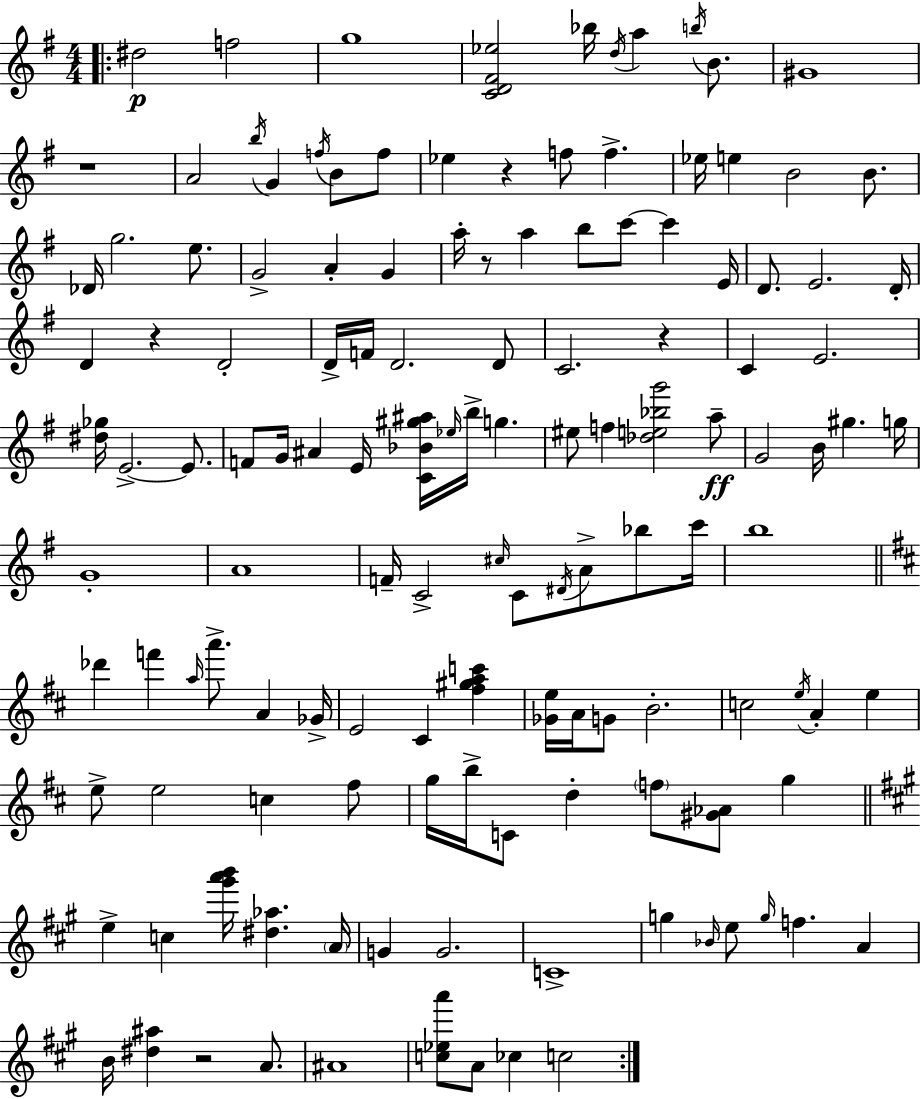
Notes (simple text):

D#5/h F5/h G5/w [C4,D4,F#4,Eb5]/h Bb5/s {D5/s} A5/q {B5/s} B4/e. G#4/w R/w A4/h {B5/s} G4/q {F5/s} B4/e F5/e Eb5/q R/q F5/e F5/q. Eb5/s E5/q B4/h B4/e. Db4/s G5/h. E5/e. G4/h A4/q G4/q A5/s R/e A5/q B5/e C6/e C6/q E4/s D4/e. E4/h. D4/s D4/q R/q D4/h D4/s F4/s D4/h. D4/e C4/h. R/q C4/q E4/h. [D#5,Gb5]/s E4/h. E4/e. F4/e G4/s A#4/q E4/s [C4,Bb4,G#5,A#5]/s {Eb5/s} B5/s G5/q. E#5/e F5/q [Db5,E5,Bb5,G6]/h A5/e G4/h B4/s G#5/q. G5/s G4/w A4/w F4/s C4/h {C#5/s} C4/e {D#4/s} A4/e Bb5/e C6/s B5/w Db6/q F6/q {A5/s} A6/e. A4/q Gb4/s E4/h C#4/q [F#5,G#5,A5,C6]/q [Gb4,E5]/s A4/s G4/e B4/h. C5/h {E5/s} A4/q E5/q E5/e E5/h C5/q F#5/e G5/s B5/s C4/e D5/q F5/e [G#4,Ab4]/e G5/q E5/q C5/q [G#6,A6,B6]/s [D#5,Ab5]/q. A4/s G4/q G4/h. C4/w G5/q {Bb4/s} E5/e {G5/s} F5/q. A4/q B4/s [D#5,A#5]/q R/h A4/e. A#4/w [C5,Eb5,A6]/e A4/e Cb5/q C5/h